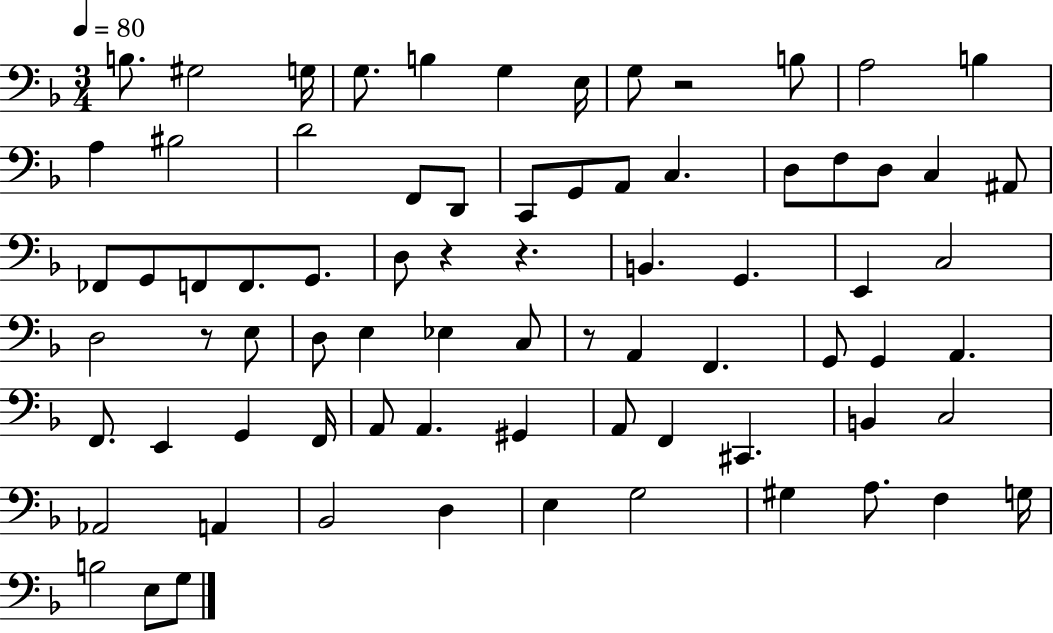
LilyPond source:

{
  \clef bass
  \numericTimeSignature
  \time 3/4
  \key f \major
  \tempo 4 = 80
  b8. gis2 g16 | g8. b4 g4 e16 | g8 r2 b8 | a2 b4 | \break a4 bis2 | d'2 f,8 d,8 | c,8 g,8 a,8 c4. | d8 f8 d8 c4 ais,8 | \break fes,8 g,8 f,8 f,8. g,8. | d8 r4 r4. | b,4. g,4. | e,4 c2 | \break d2 r8 e8 | d8 e4 ees4 c8 | r8 a,4 f,4. | g,8 g,4 a,4. | \break f,8. e,4 g,4 f,16 | a,8 a,4. gis,4 | a,8 f,4 cis,4. | b,4 c2 | \break aes,2 a,4 | bes,2 d4 | e4 g2 | gis4 a8. f4 g16 | \break b2 e8 g8 | \bar "|."
}